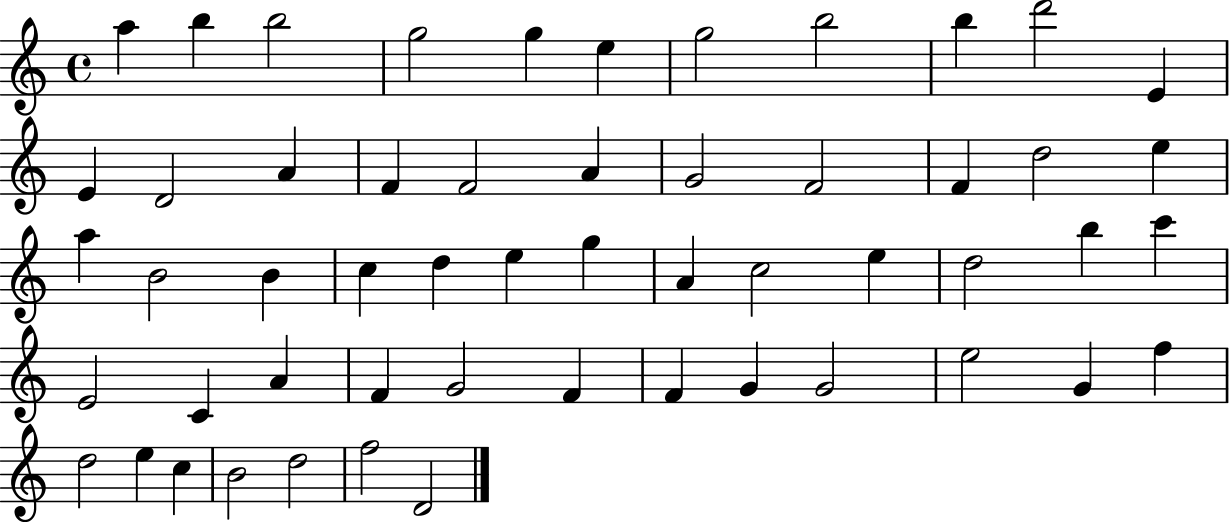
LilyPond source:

{
  \clef treble
  \time 4/4
  \defaultTimeSignature
  \key c \major
  a''4 b''4 b''2 | g''2 g''4 e''4 | g''2 b''2 | b''4 d'''2 e'4 | \break e'4 d'2 a'4 | f'4 f'2 a'4 | g'2 f'2 | f'4 d''2 e''4 | \break a''4 b'2 b'4 | c''4 d''4 e''4 g''4 | a'4 c''2 e''4 | d''2 b''4 c'''4 | \break e'2 c'4 a'4 | f'4 g'2 f'4 | f'4 g'4 g'2 | e''2 g'4 f''4 | \break d''2 e''4 c''4 | b'2 d''2 | f''2 d'2 | \bar "|."
}